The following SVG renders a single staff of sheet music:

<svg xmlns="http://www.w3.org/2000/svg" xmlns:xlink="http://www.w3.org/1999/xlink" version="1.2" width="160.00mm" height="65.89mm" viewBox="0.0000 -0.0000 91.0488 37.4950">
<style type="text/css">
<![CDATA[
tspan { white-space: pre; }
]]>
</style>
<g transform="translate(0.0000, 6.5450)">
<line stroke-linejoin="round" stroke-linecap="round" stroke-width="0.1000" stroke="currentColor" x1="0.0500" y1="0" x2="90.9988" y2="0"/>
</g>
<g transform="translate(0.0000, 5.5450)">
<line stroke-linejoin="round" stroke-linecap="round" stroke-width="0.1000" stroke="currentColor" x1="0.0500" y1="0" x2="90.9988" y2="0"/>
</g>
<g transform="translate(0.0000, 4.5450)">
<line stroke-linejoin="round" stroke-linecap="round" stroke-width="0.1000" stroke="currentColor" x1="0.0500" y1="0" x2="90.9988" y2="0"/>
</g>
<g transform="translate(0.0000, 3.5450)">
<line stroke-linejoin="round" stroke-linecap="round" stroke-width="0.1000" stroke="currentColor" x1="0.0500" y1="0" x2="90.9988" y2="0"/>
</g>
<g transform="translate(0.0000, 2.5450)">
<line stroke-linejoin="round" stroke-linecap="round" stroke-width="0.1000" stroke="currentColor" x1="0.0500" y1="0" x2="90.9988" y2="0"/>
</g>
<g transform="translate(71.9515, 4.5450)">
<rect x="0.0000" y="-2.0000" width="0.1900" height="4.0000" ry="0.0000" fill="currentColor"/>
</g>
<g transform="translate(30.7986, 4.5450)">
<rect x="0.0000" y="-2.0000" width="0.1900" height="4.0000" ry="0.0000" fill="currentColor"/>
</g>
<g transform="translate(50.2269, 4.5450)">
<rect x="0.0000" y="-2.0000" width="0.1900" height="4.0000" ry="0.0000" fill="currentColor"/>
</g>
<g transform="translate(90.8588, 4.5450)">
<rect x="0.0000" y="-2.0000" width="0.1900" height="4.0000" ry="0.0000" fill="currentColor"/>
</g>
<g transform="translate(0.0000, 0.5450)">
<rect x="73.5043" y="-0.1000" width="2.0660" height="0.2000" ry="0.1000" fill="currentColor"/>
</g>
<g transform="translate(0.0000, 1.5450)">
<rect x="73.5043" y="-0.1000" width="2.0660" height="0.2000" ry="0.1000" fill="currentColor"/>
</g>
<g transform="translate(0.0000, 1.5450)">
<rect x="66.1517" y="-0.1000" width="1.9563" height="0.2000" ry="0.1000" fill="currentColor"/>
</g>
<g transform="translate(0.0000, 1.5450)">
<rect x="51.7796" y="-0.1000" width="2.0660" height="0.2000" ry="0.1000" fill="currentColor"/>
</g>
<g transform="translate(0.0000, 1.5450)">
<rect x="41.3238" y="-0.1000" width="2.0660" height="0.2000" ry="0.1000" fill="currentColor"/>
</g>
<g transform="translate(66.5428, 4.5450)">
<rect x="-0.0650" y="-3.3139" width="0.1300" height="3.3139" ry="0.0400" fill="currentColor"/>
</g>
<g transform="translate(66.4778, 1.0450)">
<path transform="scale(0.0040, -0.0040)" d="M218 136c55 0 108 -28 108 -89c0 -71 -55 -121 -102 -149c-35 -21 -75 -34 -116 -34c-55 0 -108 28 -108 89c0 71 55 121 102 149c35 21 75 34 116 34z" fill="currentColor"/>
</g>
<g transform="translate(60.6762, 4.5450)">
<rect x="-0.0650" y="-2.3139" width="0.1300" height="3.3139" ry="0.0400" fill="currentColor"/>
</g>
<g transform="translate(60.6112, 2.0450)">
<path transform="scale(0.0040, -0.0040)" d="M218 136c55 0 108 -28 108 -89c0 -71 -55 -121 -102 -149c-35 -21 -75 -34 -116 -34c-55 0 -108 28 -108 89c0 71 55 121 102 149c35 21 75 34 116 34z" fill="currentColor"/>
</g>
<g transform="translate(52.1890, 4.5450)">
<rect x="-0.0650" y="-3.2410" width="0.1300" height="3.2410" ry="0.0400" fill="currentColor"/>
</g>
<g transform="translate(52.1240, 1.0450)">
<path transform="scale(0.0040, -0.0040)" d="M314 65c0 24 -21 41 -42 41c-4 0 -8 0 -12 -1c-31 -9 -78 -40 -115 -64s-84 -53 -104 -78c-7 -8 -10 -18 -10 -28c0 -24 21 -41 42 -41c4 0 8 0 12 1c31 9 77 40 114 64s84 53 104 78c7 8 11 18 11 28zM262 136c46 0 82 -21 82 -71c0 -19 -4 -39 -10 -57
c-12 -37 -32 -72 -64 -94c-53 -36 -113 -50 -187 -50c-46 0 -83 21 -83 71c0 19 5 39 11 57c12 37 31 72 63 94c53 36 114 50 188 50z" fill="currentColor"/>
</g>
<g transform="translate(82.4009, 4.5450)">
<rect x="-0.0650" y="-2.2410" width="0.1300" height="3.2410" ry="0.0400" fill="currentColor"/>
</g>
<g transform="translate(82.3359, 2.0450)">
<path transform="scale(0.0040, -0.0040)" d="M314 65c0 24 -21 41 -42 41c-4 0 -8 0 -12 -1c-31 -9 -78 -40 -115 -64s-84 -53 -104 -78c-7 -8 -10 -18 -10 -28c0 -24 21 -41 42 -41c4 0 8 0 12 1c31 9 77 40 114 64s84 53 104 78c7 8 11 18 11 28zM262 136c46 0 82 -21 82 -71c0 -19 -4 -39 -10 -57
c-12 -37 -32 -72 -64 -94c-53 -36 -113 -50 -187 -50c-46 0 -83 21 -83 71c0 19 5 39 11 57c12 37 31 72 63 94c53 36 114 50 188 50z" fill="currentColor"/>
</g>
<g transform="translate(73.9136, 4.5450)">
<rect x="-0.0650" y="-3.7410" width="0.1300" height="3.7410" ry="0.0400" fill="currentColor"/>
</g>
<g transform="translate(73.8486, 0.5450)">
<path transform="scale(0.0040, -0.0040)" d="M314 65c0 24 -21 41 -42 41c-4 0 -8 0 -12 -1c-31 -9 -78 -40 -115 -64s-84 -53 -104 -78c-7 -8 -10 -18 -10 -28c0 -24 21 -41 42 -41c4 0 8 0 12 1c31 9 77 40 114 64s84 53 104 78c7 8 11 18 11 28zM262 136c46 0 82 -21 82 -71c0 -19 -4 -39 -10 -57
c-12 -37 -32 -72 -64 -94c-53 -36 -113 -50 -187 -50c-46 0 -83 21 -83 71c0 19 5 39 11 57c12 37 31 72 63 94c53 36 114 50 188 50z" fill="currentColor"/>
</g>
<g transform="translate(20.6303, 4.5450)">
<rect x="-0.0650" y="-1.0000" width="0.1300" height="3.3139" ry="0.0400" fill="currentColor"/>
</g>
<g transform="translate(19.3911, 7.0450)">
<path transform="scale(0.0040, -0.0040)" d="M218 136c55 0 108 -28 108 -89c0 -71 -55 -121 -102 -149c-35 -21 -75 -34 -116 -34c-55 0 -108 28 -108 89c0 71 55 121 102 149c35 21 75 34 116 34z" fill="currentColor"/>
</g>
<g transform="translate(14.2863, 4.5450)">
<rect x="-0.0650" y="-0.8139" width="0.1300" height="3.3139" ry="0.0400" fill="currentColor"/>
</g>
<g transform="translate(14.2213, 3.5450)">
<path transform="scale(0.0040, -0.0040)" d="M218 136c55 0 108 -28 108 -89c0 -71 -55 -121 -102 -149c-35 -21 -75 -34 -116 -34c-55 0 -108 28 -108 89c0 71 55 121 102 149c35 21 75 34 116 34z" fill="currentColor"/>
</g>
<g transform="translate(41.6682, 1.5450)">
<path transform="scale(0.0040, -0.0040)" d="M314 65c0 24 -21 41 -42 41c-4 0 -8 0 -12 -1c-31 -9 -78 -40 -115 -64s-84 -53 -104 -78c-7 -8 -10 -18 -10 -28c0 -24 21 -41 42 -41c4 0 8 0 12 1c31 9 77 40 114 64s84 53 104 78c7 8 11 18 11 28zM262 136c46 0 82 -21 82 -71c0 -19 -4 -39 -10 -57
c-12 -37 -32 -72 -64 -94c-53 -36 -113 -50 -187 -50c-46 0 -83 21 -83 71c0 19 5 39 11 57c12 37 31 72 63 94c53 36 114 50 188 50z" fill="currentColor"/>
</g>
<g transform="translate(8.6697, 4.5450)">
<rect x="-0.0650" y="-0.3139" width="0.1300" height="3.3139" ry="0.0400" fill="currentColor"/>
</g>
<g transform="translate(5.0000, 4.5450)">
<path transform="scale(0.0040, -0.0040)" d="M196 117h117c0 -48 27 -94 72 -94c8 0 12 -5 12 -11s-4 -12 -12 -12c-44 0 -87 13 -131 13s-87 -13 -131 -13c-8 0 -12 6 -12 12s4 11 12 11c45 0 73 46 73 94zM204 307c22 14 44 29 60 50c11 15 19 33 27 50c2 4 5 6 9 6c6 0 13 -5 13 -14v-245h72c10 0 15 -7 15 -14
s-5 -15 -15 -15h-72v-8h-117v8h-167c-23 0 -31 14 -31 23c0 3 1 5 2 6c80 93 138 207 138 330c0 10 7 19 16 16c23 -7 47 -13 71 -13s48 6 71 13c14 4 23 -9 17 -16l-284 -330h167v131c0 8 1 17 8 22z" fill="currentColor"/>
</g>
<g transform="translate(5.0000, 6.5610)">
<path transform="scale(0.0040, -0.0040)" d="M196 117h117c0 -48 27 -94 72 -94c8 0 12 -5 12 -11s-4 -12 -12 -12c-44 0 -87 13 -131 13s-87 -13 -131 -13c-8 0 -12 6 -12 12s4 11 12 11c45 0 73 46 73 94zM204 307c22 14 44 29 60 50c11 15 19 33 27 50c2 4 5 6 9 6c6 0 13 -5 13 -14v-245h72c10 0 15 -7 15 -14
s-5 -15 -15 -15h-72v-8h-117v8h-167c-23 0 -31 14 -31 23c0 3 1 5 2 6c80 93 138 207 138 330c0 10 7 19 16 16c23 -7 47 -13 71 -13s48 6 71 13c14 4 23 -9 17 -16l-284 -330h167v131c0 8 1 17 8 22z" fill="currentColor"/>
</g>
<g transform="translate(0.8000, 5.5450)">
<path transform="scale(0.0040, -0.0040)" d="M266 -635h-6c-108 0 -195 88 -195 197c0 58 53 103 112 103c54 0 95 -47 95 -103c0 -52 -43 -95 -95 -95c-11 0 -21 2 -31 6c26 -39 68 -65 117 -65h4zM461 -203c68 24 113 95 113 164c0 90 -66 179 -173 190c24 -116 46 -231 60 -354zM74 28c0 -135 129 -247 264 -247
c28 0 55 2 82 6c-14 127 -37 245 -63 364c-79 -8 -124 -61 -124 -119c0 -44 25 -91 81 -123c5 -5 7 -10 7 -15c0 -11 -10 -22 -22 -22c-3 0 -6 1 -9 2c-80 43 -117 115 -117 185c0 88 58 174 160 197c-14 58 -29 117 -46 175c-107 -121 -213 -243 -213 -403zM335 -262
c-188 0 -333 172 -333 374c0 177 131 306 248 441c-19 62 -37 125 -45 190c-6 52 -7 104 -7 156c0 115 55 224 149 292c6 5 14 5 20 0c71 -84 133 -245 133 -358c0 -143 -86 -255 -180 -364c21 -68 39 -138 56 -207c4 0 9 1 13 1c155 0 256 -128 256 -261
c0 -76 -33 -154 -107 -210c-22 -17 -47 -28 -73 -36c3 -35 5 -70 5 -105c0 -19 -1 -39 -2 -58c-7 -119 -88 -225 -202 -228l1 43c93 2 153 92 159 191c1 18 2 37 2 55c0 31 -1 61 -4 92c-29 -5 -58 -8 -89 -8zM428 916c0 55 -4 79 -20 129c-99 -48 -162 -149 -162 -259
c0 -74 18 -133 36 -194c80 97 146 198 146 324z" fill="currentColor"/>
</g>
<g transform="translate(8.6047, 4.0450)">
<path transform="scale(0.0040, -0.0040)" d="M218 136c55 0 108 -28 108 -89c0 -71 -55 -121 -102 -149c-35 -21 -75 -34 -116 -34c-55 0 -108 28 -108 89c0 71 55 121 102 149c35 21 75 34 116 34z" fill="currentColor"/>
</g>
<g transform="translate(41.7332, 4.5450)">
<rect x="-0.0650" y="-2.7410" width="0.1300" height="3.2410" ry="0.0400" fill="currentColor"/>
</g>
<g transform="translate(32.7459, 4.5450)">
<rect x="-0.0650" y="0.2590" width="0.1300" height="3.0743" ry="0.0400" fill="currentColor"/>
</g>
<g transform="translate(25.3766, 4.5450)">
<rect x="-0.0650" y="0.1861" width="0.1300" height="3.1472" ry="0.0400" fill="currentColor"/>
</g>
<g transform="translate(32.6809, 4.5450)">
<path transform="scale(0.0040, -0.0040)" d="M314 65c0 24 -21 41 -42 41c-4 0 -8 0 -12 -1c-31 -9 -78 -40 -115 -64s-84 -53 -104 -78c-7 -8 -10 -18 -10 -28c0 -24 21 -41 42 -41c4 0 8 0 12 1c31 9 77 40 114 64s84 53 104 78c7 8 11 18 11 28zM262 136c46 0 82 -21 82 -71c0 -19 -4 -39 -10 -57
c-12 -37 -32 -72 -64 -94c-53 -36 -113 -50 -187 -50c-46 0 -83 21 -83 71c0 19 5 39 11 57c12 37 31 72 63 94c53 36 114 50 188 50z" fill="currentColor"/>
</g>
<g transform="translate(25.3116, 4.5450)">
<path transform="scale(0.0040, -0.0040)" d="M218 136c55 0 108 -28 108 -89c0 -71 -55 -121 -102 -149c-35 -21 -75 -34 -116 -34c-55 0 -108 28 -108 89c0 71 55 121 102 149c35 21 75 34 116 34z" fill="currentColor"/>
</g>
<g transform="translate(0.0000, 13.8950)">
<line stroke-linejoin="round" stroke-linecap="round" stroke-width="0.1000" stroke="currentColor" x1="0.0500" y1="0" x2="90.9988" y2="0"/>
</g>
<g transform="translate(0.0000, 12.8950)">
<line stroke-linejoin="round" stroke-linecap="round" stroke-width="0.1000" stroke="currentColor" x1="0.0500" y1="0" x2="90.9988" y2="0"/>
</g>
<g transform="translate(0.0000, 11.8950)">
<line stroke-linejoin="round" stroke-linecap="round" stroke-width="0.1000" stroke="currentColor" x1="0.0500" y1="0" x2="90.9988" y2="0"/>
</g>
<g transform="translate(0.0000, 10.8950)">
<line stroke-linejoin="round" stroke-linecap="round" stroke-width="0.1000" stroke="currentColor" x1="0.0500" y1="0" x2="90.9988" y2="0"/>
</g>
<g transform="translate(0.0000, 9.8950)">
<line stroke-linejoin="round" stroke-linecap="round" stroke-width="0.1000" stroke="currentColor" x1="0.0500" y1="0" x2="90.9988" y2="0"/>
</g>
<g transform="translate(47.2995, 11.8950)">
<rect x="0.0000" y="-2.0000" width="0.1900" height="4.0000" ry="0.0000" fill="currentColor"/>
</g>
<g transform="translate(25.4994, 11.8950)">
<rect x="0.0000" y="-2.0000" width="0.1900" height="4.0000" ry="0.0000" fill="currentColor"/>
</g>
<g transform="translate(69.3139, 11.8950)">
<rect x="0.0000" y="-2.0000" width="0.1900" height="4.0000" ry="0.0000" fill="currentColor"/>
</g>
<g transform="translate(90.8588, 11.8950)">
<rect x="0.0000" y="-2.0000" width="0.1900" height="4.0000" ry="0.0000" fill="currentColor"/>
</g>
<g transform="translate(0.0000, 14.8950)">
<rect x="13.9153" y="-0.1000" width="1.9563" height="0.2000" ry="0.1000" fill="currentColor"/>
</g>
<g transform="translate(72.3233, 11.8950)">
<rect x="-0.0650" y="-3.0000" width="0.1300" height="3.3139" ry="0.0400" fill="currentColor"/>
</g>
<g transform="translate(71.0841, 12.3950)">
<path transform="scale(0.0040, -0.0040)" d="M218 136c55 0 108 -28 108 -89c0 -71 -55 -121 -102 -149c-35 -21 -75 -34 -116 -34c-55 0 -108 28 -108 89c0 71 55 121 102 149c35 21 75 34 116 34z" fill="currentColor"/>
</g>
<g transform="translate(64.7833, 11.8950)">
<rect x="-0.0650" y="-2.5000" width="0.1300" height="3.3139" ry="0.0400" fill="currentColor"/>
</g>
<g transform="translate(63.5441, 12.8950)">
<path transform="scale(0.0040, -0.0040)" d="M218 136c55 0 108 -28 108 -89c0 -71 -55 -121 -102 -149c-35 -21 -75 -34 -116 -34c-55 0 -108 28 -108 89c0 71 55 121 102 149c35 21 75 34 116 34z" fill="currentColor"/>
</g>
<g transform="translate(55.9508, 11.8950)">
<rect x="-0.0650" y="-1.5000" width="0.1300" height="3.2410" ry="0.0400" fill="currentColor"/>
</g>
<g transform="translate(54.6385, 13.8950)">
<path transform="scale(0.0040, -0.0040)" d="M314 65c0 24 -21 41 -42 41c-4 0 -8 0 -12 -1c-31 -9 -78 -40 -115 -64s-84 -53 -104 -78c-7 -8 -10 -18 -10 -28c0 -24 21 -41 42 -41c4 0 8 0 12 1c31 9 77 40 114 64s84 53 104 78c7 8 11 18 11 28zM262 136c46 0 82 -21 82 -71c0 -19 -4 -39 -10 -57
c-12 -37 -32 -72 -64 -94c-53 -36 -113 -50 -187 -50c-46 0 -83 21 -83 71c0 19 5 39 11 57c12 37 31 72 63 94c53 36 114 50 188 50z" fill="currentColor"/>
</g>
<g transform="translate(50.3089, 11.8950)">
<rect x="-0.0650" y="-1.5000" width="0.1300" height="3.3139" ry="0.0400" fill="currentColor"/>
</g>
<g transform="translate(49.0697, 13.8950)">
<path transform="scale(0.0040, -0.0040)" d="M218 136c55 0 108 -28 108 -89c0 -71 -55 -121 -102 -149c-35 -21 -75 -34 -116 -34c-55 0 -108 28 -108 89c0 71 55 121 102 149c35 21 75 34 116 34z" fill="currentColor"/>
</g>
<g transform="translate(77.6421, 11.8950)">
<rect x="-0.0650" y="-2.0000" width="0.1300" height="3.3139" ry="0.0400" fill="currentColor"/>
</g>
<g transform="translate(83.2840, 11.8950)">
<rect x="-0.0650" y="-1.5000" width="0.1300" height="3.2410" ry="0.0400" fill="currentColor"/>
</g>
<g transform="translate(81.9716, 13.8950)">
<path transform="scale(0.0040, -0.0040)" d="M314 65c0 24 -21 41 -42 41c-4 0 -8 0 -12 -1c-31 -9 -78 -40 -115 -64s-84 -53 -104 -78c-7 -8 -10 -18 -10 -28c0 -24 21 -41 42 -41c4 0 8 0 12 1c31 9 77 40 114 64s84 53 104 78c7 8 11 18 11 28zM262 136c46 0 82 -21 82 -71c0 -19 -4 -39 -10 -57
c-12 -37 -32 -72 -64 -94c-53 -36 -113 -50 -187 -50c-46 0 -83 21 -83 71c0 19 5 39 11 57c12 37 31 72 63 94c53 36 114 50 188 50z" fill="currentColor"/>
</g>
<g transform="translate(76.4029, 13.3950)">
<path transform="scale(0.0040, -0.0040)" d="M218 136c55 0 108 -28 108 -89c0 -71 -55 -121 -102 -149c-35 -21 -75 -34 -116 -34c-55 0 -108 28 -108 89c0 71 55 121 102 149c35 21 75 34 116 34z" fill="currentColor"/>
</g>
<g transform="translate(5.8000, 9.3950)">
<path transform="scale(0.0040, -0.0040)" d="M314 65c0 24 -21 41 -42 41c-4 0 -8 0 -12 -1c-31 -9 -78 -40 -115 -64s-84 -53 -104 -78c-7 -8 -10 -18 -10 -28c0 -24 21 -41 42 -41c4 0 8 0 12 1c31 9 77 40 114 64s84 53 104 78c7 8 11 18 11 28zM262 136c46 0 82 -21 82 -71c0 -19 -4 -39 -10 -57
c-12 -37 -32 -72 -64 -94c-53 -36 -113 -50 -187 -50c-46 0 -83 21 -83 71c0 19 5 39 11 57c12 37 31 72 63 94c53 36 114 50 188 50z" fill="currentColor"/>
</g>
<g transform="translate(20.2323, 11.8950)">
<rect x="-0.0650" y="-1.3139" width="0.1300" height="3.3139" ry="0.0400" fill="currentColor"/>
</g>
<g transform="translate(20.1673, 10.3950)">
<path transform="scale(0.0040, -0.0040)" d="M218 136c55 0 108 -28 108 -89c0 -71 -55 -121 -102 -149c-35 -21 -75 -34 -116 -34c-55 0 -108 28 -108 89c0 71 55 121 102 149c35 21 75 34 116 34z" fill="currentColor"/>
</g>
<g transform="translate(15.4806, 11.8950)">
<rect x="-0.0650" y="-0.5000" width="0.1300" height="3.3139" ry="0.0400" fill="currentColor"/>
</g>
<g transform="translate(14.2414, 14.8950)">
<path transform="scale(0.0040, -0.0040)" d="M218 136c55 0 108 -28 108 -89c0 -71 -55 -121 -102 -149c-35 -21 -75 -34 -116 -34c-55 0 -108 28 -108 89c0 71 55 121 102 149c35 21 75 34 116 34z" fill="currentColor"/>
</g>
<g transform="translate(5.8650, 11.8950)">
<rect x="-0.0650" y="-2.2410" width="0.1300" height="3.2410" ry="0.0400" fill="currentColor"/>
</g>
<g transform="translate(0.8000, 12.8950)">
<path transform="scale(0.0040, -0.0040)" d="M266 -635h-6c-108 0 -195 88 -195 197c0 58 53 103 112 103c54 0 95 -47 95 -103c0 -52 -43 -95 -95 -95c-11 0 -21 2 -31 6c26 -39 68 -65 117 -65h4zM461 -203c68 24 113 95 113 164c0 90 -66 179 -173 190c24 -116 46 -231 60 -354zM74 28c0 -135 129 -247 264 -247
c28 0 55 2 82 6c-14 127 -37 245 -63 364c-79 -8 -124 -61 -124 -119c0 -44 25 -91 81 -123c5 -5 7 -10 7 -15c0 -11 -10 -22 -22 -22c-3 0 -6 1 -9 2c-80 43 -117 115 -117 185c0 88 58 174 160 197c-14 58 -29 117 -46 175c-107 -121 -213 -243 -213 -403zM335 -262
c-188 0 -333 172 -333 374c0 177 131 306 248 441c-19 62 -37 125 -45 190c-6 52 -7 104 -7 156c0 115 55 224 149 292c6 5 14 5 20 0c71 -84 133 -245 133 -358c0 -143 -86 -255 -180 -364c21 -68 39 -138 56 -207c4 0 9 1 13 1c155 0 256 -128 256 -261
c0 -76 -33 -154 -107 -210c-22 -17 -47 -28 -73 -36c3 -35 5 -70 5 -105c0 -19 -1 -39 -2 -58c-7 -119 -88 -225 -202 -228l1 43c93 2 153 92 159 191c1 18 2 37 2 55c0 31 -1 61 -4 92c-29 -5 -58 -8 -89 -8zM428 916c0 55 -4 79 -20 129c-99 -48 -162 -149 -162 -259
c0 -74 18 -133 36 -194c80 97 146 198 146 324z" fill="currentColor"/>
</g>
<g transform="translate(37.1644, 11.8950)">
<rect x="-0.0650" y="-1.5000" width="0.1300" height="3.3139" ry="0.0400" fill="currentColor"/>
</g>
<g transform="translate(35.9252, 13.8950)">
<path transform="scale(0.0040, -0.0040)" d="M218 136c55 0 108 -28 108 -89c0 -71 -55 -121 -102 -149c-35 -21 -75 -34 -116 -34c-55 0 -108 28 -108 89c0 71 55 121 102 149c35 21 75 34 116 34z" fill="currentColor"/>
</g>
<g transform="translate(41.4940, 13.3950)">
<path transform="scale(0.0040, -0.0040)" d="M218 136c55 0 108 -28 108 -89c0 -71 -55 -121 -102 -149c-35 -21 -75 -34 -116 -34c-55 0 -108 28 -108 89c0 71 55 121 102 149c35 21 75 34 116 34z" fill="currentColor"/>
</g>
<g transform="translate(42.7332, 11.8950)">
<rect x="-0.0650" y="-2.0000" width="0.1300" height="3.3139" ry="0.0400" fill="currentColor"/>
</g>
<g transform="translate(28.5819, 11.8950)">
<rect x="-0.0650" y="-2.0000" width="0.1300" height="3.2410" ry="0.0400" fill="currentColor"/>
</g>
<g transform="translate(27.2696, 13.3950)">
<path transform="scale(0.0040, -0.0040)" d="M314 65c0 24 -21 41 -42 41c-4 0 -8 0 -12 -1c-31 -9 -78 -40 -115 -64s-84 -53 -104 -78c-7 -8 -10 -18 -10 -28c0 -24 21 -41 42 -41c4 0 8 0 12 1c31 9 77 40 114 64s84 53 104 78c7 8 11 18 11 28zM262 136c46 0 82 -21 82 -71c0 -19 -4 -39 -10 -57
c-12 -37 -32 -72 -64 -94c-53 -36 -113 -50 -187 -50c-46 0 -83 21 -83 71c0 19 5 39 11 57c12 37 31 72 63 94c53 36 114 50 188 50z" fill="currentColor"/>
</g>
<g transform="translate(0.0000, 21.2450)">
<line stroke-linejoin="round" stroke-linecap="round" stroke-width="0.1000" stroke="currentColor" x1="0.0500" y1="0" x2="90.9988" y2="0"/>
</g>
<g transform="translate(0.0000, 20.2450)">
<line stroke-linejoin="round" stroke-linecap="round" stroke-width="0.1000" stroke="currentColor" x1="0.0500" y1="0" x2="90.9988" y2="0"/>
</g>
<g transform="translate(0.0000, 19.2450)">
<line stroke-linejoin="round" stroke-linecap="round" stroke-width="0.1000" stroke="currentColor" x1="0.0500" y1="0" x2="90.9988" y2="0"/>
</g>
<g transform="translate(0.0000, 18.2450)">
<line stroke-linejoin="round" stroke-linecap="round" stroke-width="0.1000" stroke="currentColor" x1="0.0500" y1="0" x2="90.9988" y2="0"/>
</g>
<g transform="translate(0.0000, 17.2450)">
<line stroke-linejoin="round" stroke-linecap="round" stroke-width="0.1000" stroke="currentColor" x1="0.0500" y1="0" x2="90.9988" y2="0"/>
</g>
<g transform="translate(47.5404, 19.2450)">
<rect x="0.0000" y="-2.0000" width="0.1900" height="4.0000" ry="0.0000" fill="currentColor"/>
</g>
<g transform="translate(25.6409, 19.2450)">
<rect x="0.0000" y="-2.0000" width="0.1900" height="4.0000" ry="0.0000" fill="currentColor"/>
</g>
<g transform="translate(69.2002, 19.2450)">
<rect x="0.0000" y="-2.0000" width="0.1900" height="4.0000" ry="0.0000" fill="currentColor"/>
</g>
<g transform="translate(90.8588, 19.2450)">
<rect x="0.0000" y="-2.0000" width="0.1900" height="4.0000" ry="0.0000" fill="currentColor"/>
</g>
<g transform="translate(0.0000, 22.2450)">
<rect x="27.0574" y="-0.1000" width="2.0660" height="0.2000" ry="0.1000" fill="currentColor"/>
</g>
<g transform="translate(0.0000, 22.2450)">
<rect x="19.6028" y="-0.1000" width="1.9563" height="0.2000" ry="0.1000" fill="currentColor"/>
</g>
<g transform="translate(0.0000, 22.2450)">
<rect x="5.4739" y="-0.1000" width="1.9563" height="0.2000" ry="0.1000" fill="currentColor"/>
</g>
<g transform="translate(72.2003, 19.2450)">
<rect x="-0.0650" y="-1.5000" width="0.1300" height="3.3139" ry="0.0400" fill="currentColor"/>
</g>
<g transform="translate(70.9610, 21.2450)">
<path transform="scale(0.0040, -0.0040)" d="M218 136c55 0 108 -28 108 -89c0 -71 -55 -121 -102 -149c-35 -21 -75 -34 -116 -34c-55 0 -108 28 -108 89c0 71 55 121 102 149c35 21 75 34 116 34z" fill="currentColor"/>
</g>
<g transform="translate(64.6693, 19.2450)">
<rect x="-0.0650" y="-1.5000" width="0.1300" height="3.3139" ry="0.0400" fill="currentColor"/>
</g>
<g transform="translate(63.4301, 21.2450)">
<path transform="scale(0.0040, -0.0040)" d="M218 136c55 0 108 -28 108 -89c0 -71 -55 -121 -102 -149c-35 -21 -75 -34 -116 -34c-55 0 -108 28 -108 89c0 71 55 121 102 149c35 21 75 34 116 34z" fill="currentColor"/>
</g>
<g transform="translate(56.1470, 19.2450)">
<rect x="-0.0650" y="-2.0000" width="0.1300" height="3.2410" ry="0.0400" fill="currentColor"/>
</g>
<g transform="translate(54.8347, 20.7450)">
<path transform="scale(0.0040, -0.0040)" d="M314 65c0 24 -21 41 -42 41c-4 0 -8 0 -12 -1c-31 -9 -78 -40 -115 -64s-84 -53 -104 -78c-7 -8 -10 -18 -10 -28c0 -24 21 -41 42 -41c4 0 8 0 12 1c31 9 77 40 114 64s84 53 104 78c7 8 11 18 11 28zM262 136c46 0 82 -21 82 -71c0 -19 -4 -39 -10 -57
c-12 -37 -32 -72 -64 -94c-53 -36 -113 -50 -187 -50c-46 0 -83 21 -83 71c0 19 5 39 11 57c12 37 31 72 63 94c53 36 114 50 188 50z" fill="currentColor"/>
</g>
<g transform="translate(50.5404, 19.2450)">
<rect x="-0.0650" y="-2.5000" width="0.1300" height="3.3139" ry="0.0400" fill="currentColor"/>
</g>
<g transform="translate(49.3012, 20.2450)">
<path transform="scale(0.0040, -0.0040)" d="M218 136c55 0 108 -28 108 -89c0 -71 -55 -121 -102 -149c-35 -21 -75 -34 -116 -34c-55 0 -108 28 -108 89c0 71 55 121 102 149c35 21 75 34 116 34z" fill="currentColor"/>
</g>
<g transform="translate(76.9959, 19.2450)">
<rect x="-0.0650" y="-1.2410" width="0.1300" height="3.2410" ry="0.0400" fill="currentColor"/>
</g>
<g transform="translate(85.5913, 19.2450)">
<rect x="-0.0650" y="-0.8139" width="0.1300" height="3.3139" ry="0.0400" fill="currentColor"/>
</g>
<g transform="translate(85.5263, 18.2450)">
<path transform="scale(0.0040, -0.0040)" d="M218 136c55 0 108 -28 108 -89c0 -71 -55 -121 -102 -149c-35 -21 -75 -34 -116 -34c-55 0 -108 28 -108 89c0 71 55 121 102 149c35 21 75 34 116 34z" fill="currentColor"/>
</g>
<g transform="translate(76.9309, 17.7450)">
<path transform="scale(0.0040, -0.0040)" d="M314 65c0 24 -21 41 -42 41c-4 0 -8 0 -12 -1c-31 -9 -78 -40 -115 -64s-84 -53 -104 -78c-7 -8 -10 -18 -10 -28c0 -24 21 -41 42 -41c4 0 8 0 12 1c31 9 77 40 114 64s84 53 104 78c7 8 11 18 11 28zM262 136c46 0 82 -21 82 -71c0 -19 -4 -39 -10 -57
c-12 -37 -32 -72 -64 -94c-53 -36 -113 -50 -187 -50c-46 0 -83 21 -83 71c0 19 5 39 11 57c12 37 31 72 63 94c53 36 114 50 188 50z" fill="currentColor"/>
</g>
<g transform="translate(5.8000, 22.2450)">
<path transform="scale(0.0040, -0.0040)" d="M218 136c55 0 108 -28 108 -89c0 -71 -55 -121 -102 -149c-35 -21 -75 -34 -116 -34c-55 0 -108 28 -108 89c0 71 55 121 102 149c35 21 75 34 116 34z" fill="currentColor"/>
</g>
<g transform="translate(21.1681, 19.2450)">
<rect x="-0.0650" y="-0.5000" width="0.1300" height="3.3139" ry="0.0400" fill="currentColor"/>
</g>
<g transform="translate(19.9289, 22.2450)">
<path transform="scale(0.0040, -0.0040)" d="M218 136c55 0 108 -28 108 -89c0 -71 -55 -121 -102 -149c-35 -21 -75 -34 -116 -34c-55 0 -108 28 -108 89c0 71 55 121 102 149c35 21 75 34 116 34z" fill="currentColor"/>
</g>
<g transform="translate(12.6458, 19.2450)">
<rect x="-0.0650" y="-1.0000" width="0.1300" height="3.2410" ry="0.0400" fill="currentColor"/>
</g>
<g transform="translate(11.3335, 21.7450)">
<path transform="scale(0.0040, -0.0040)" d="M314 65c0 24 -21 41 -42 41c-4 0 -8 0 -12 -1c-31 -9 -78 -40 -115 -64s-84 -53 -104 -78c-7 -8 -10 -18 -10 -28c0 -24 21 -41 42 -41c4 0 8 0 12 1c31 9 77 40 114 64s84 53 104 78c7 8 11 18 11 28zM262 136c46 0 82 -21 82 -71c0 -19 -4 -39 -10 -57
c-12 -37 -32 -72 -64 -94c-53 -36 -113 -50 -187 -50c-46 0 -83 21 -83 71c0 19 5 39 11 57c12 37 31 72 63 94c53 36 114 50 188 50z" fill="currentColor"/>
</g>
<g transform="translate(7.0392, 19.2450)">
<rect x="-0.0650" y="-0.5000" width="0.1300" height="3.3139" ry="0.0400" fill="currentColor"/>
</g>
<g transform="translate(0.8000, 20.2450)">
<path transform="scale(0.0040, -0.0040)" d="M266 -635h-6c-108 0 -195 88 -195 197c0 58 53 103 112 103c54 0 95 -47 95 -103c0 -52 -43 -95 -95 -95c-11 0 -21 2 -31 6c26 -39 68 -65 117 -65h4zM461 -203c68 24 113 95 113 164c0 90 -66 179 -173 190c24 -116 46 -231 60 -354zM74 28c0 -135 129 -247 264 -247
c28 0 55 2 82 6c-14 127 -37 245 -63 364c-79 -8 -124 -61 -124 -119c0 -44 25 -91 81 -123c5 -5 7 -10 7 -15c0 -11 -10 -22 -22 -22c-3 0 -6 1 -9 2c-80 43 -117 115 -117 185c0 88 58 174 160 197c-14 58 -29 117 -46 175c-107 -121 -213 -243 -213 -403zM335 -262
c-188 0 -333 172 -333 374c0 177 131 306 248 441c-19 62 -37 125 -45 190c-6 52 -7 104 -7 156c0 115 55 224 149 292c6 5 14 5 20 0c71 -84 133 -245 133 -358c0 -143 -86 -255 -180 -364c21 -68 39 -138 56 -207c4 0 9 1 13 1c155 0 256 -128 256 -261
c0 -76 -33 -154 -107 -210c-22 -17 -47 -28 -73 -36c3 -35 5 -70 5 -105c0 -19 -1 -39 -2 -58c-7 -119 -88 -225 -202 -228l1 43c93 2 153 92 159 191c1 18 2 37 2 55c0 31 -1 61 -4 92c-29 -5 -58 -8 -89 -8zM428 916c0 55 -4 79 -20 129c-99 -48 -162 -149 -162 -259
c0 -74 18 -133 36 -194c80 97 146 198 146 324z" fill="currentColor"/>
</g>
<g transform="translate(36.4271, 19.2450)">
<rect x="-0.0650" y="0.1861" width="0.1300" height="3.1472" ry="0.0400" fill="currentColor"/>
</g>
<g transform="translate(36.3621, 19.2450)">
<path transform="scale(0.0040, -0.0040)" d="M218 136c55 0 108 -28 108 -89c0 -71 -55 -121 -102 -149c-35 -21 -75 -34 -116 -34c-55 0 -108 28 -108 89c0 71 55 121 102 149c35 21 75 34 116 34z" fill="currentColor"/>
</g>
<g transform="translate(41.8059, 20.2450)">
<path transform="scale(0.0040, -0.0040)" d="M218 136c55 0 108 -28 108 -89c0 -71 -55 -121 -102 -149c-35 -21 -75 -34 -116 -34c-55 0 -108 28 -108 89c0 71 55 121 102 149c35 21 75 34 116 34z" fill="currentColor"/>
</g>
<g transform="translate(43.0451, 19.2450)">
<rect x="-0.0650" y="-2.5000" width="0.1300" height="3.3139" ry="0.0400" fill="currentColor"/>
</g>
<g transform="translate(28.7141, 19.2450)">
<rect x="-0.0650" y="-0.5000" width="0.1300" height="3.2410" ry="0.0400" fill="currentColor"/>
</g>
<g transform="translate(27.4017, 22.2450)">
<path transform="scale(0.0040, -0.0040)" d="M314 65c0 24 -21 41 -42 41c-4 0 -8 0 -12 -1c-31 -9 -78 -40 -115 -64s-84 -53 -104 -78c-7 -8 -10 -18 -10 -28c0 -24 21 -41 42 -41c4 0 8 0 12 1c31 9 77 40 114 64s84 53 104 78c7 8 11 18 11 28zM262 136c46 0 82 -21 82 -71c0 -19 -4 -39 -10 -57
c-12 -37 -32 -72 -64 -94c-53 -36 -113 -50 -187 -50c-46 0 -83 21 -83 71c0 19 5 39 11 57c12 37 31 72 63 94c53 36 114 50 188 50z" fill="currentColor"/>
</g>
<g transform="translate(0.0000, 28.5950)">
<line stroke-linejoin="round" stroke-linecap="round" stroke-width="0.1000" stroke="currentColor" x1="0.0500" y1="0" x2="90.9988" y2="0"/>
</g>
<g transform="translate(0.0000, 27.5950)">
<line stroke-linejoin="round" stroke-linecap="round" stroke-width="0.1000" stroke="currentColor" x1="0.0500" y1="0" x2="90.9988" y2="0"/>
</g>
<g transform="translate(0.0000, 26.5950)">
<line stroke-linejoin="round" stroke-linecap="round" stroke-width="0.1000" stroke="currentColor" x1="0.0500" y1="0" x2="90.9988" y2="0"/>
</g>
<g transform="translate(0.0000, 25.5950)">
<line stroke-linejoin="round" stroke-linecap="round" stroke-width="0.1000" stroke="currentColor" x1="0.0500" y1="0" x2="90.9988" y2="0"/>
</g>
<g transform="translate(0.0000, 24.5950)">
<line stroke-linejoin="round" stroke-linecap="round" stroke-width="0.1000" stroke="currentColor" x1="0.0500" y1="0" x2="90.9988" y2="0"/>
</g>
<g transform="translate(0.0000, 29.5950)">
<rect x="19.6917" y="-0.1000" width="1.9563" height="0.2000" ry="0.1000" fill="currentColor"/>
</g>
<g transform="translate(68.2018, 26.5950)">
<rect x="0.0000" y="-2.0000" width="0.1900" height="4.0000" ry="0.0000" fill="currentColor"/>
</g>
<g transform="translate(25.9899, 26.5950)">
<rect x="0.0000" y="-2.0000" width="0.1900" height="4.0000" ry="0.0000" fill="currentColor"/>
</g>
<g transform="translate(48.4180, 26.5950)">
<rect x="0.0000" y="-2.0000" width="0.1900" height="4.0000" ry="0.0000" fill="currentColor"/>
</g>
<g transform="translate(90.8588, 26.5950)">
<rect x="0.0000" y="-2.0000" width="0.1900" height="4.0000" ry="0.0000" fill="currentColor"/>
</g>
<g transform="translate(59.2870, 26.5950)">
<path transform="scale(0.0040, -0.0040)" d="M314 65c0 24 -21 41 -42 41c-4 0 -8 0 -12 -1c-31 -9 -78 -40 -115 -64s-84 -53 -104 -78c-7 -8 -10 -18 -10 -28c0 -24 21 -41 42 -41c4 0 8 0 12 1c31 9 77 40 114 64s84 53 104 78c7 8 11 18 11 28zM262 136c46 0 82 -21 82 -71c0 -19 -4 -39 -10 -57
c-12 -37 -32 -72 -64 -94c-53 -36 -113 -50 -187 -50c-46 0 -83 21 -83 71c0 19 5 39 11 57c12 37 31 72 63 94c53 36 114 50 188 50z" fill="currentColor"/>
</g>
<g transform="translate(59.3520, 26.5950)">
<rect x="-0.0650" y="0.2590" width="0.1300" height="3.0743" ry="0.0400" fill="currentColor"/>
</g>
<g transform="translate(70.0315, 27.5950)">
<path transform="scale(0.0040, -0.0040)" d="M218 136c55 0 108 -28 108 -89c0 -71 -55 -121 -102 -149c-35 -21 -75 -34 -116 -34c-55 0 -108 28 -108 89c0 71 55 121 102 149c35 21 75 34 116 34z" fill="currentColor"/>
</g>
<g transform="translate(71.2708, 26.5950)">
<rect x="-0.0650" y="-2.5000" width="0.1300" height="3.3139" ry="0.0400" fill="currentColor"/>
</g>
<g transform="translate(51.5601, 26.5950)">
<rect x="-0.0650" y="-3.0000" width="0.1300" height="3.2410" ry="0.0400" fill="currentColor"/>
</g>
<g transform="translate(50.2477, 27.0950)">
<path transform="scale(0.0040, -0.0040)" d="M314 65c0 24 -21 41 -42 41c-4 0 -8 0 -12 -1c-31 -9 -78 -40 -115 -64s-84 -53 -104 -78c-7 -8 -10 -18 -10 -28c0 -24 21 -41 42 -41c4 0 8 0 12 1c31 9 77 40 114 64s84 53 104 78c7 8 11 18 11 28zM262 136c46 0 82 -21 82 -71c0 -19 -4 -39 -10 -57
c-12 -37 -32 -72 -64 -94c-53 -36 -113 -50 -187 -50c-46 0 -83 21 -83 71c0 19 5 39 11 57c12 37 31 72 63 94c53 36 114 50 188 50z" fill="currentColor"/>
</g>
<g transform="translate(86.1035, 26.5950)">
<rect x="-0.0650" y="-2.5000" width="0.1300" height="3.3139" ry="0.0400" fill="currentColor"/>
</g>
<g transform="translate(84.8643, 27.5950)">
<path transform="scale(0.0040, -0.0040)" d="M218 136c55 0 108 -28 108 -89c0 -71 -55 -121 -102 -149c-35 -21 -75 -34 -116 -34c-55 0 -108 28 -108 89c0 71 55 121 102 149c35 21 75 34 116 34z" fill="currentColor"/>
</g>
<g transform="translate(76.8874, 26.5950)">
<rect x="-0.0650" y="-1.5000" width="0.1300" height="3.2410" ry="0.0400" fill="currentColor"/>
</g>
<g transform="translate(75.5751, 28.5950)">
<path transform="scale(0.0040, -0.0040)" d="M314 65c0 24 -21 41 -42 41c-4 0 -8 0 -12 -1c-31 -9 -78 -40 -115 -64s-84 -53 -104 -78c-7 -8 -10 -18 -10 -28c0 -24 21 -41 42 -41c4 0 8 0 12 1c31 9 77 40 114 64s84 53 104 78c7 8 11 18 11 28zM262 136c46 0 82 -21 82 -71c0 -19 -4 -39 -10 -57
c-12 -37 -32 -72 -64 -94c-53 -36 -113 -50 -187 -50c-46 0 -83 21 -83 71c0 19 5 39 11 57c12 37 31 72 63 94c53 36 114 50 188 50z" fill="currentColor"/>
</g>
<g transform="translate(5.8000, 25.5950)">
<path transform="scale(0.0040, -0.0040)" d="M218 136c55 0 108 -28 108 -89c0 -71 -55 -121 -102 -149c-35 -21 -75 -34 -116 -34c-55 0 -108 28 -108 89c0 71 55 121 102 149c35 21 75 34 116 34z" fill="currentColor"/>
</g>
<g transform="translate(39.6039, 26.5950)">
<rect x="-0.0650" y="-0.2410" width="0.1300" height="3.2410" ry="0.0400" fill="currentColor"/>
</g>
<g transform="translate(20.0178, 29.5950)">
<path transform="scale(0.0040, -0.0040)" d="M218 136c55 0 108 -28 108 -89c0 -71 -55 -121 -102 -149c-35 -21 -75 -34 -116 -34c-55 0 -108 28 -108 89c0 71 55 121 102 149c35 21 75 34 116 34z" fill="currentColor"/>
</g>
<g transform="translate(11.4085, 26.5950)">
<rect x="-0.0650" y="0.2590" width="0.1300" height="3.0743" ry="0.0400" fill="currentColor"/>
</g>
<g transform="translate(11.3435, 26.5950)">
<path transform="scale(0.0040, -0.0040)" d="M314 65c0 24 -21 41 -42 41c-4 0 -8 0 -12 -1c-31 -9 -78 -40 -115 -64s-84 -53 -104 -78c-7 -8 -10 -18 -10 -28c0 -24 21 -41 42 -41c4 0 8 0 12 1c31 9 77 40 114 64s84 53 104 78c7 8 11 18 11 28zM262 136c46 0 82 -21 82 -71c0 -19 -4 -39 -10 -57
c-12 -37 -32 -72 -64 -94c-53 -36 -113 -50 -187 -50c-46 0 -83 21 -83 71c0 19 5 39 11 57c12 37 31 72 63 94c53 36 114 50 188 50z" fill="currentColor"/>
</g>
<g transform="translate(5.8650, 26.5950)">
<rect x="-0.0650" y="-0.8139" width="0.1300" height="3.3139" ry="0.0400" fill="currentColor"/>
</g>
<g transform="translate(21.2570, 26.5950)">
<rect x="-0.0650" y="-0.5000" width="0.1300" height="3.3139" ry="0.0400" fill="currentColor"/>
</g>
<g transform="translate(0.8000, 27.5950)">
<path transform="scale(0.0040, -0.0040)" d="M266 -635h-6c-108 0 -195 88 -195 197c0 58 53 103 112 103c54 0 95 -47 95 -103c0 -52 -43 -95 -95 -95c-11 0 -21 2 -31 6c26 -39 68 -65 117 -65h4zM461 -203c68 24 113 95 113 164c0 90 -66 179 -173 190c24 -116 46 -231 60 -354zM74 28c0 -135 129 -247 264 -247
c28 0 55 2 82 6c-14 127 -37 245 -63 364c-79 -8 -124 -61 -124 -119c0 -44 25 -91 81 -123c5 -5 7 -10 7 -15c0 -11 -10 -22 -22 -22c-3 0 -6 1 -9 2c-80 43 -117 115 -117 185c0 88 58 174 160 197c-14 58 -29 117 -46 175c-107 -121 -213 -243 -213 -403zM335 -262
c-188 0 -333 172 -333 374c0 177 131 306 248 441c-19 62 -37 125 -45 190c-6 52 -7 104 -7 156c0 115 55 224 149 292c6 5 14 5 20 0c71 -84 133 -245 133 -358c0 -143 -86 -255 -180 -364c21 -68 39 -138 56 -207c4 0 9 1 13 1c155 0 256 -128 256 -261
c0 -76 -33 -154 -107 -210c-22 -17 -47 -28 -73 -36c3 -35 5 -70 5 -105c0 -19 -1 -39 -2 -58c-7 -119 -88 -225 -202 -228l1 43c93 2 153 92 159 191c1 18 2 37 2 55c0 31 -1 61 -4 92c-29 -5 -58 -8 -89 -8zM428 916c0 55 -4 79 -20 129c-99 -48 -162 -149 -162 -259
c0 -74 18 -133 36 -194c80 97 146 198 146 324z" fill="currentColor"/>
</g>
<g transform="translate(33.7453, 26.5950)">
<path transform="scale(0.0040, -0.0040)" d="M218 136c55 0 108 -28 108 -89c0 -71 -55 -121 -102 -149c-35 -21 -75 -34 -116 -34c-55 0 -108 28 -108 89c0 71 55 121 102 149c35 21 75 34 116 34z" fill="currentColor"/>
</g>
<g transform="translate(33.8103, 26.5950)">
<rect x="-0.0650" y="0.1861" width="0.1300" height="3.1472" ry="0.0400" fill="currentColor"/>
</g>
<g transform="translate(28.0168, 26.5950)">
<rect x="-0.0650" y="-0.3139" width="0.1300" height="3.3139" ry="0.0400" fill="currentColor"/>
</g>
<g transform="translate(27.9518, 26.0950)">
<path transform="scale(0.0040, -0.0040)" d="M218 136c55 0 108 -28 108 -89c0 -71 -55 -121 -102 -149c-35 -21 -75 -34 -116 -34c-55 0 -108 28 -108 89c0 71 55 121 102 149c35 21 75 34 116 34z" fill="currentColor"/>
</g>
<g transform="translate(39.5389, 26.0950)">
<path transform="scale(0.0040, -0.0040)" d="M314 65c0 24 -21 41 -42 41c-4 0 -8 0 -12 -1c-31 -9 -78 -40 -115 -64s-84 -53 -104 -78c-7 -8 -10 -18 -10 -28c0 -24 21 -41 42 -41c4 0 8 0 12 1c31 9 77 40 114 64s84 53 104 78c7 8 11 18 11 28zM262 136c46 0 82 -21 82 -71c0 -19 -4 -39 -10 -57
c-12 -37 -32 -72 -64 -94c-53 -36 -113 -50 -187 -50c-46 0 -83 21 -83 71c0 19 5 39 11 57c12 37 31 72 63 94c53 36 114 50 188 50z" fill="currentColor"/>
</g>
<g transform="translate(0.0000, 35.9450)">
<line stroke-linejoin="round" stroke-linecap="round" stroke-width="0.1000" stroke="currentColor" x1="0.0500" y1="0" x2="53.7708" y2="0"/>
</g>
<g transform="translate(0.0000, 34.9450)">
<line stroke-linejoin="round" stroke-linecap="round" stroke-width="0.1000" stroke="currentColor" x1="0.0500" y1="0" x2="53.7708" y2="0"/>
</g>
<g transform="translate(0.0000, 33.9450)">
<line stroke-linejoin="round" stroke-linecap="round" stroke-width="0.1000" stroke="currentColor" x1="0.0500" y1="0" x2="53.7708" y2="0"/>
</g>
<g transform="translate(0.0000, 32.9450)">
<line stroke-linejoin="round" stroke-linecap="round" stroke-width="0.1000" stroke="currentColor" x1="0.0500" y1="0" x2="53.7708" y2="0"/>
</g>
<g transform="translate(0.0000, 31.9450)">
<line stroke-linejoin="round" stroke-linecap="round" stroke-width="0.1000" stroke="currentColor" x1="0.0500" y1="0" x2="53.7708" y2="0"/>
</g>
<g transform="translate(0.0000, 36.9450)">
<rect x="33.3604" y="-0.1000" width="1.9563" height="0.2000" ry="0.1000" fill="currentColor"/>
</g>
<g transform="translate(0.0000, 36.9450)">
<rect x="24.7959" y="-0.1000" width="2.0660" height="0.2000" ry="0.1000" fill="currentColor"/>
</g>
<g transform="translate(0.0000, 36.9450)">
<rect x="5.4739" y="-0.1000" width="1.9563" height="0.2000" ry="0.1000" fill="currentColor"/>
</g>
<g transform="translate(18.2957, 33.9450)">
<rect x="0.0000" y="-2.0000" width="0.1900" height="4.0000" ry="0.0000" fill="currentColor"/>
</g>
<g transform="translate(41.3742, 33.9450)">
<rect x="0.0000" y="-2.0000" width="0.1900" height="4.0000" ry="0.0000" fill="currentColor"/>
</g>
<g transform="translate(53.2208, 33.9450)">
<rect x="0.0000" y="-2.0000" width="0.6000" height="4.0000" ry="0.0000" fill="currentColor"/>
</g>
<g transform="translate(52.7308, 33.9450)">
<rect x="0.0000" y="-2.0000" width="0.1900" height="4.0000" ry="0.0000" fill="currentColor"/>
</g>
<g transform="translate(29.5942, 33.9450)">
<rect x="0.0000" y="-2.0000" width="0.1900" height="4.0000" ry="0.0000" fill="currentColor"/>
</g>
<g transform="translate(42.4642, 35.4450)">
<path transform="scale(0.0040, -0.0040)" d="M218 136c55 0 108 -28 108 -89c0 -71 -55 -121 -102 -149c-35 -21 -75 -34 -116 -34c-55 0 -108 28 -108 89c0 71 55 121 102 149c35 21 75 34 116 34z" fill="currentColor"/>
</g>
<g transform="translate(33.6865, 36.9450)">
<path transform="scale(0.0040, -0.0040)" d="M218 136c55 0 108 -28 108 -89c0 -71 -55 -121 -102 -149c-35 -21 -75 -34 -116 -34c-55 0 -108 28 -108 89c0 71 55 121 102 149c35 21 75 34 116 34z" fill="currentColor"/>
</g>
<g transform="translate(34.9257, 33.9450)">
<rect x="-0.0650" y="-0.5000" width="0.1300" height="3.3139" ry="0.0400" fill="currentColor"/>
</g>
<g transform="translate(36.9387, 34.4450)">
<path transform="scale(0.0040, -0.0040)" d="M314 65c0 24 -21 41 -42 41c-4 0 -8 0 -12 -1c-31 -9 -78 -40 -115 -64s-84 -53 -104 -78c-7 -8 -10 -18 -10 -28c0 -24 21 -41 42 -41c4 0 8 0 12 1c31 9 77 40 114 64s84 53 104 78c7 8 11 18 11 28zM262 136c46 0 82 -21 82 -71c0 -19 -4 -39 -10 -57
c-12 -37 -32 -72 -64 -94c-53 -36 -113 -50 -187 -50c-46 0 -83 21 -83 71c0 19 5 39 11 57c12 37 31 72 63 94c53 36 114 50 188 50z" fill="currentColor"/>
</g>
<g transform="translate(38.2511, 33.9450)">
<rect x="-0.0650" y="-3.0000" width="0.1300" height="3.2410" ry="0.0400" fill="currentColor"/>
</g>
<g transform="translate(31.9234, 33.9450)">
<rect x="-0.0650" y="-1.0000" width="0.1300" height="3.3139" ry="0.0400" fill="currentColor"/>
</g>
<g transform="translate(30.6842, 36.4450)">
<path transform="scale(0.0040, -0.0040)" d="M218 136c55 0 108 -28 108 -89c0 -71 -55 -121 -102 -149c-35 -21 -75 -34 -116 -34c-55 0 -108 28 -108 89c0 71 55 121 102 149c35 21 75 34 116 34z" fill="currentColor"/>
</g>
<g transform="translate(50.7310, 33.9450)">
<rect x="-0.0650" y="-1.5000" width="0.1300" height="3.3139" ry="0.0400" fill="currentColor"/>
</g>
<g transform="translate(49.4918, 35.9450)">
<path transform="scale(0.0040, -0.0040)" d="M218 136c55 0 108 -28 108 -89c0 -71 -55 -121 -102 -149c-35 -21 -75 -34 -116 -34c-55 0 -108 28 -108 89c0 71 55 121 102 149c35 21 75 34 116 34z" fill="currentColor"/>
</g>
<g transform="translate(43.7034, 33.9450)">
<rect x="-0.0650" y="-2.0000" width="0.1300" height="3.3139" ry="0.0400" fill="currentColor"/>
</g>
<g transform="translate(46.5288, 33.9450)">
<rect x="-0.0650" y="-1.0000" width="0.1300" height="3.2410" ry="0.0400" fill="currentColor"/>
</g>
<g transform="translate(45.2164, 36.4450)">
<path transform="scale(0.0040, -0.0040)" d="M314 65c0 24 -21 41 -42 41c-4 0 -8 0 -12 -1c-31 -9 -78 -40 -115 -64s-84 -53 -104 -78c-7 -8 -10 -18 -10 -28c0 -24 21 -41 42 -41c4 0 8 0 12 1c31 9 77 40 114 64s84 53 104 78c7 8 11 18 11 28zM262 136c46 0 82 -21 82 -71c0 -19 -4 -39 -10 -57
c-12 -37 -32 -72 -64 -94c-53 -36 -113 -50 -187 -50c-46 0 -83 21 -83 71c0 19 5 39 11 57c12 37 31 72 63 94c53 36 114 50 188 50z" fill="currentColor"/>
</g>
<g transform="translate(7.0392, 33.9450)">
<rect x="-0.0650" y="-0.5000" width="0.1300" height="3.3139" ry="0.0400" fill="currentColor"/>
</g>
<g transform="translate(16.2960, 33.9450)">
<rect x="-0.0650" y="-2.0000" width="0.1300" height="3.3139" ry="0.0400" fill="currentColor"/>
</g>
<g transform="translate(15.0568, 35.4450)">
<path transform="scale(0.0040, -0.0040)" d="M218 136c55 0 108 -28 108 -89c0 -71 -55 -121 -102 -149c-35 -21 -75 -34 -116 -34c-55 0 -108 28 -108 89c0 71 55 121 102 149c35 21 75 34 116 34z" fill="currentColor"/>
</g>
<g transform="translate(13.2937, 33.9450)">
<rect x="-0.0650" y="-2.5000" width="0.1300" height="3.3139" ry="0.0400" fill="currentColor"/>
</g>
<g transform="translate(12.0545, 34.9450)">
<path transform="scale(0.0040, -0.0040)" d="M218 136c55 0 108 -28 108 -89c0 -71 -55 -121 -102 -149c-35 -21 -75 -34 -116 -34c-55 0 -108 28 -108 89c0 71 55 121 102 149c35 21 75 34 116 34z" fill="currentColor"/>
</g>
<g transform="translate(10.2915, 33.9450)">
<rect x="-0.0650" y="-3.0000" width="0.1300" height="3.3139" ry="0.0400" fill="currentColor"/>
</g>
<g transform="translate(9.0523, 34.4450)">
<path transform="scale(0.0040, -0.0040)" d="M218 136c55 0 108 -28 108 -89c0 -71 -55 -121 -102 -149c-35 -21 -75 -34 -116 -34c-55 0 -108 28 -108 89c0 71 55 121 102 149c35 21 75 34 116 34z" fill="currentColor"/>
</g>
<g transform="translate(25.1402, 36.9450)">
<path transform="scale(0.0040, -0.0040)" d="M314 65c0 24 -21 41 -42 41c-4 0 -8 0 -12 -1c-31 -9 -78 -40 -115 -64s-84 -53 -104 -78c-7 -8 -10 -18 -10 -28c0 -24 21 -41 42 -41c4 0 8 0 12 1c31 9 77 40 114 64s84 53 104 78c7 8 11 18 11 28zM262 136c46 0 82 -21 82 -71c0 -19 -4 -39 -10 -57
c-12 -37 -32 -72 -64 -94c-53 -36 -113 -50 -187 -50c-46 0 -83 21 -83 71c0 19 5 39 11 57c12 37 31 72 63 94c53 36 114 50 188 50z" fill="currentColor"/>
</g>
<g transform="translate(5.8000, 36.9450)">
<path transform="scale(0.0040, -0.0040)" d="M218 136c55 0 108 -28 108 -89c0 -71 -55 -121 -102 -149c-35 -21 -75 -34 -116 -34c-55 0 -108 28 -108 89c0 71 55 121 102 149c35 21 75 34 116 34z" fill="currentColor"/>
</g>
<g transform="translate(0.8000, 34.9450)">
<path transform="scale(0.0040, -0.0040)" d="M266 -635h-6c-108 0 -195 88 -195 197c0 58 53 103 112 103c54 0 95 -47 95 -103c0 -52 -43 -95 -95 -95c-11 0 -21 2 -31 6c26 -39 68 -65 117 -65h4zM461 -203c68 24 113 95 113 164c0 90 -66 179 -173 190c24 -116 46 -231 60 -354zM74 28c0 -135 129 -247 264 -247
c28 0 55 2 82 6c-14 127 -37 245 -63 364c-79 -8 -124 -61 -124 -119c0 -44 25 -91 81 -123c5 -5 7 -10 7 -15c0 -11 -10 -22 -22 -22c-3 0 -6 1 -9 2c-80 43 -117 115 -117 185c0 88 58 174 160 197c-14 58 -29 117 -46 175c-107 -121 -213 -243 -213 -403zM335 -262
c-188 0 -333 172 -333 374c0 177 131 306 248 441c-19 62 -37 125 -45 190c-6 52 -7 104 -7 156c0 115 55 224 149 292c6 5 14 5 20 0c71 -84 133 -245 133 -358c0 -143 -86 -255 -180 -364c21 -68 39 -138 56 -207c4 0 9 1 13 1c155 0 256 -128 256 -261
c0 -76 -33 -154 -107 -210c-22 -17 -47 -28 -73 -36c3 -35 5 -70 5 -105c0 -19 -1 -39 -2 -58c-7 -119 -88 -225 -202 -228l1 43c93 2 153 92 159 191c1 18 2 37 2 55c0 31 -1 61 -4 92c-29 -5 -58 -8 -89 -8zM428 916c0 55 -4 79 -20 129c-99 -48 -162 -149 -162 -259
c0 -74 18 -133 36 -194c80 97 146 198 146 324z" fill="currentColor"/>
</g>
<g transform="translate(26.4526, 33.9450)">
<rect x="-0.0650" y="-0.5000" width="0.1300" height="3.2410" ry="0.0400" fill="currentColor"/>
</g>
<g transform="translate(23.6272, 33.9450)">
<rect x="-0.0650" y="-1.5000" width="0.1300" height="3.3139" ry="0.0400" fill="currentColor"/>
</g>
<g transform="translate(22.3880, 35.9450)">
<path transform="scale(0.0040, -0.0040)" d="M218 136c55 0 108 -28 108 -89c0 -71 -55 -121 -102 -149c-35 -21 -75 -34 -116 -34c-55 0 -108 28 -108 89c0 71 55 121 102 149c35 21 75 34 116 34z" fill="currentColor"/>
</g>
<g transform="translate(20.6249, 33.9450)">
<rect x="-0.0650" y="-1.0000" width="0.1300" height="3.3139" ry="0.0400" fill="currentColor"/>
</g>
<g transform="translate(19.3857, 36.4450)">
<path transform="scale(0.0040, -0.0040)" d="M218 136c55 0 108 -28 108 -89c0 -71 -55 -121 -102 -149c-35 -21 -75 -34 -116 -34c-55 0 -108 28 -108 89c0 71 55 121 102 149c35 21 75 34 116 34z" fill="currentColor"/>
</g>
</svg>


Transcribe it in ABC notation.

X:1
T:
M:4/4
L:1/8
K:C
c2 d2 D2 B2 | B4 a4 | b4 g2 b2 | c'4 g4 |
g4 C2 e2 | F4 E2 F2 | E2 E4 G2 | A2 F2 E4 |
C2 D4 C2 | C4 B2 G2 | G2 F4 E2 | E2 e4 d2 |
d2 B4 C2 | c2 B2 c4 | A4 B4 | G2 E4 G2 |
C2 A2 G2 F2 | D2 E2 C4 | D2 C2 A4 | F2 D4 E2 |]